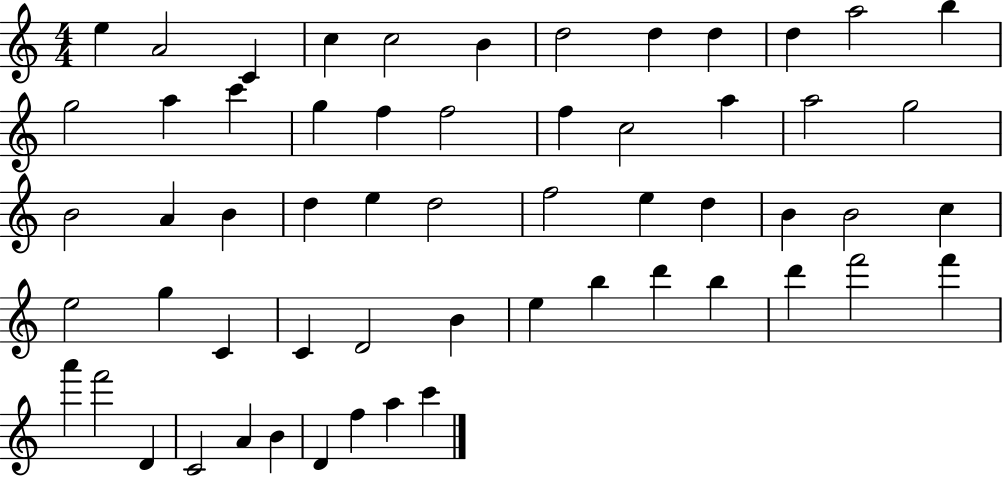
{
  \clef treble
  \numericTimeSignature
  \time 4/4
  \key c \major
  e''4 a'2 c'4 | c''4 c''2 b'4 | d''2 d''4 d''4 | d''4 a''2 b''4 | \break g''2 a''4 c'''4 | g''4 f''4 f''2 | f''4 c''2 a''4 | a''2 g''2 | \break b'2 a'4 b'4 | d''4 e''4 d''2 | f''2 e''4 d''4 | b'4 b'2 c''4 | \break e''2 g''4 c'4 | c'4 d'2 b'4 | e''4 b''4 d'''4 b''4 | d'''4 f'''2 f'''4 | \break a'''4 f'''2 d'4 | c'2 a'4 b'4 | d'4 f''4 a''4 c'''4 | \bar "|."
}